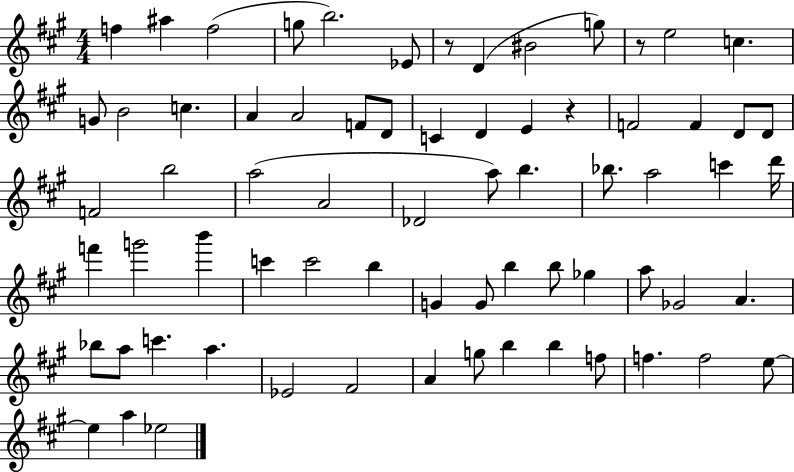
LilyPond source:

{
  \clef treble
  \numericTimeSignature
  \time 4/4
  \key a \major
  f''4 ais''4 f''2( | g''8 b''2.) ees'8 | r8 d'4( bis'2 g''8) | r8 e''2 c''4. | \break g'8 b'2 c''4. | a'4 a'2 f'8 d'8 | c'4 d'4 e'4 r4 | f'2 f'4 d'8 d'8 | \break f'2 b''2 | a''2( a'2 | des'2 a''8) b''4. | bes''8. a''2 c'''4 d'''16 | \break f'''4 g'''2 b'''4 | c'''4 c'''2 b''4 | g'4 g'8 b''4 b''8 ges''4 | a''8 ges'2 a'4. | \break bes''8 a''8 c'''4. a''4. | ees'2 fis'2 | a'4 g''8 b''4 b''4 f''8 | f''4. f''2 e''8~ | \break e''4 a''4 ees''2 | \bar "|."
}